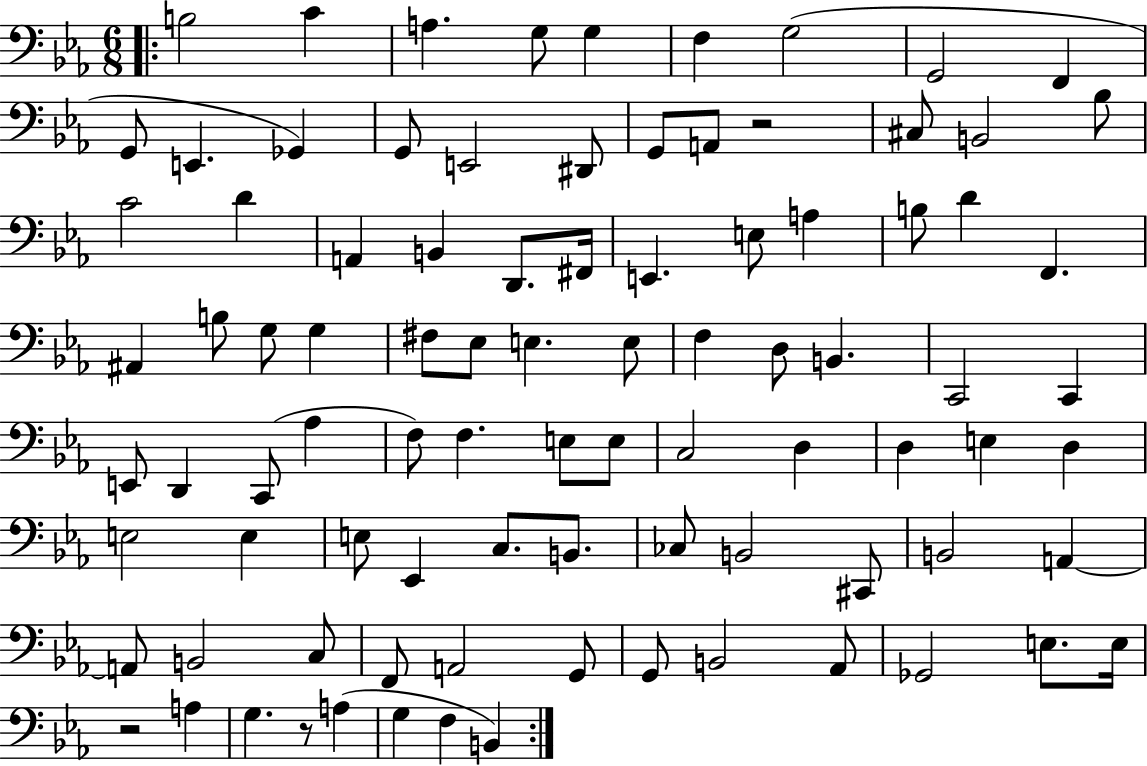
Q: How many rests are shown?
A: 3